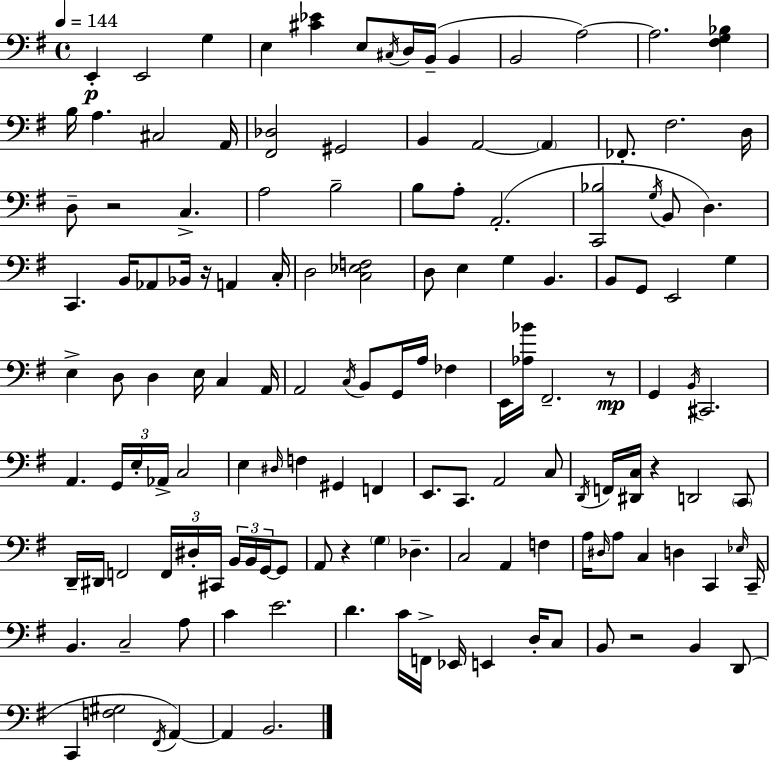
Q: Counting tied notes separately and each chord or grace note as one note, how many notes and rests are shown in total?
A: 141